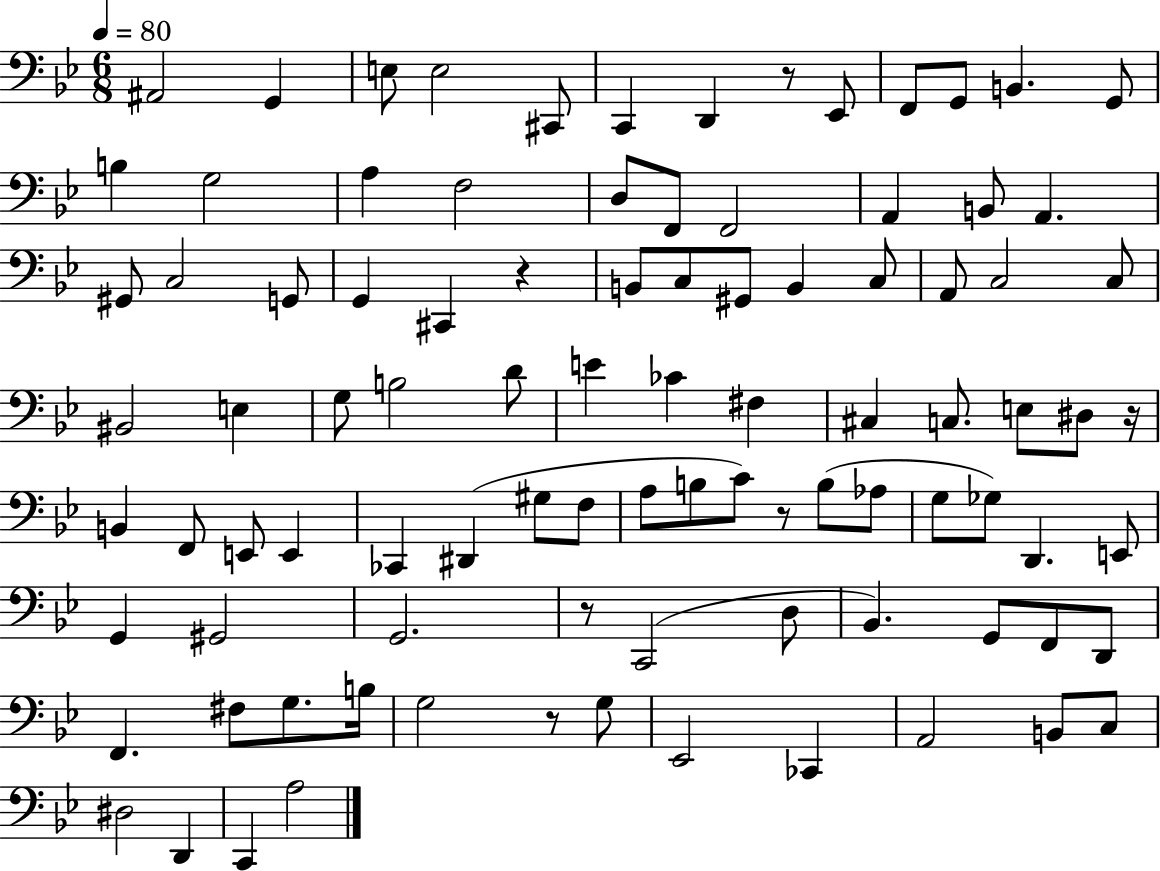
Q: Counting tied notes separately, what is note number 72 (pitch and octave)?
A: F2